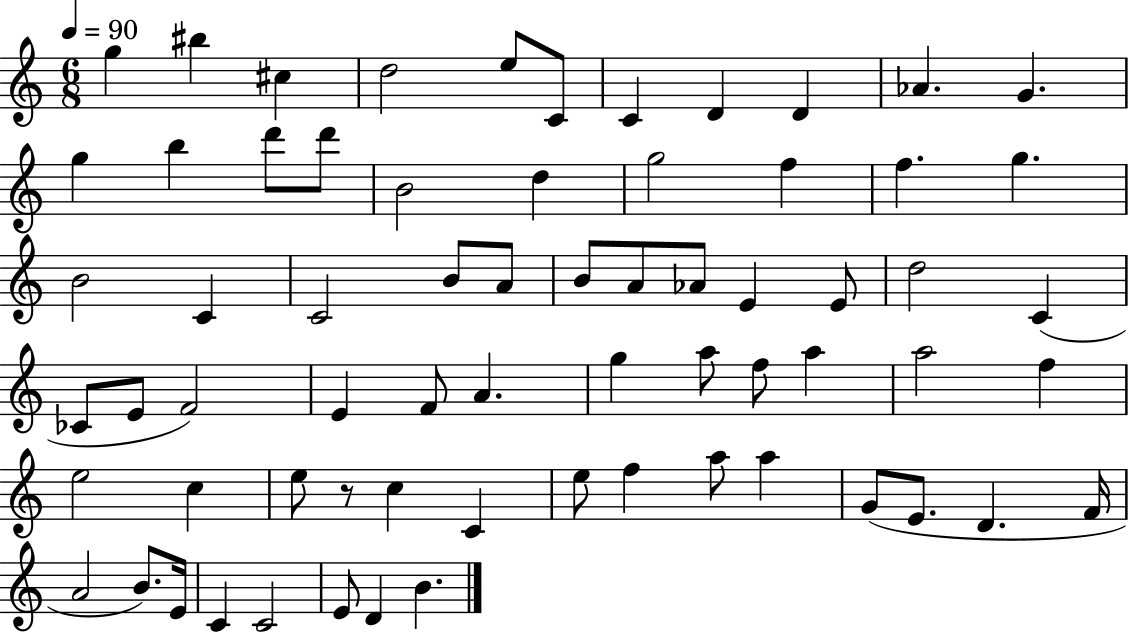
X:1
T:
M:6/8
L:1/8
Q:1/4=90
K:C
g2 ^b2 ^c2 | d4 e C | C2 D2 D2 | _A3 G3 |
g2 b2 d' d' | B4 d2 | g4 f2 | f3 g3 |
B4 C2 | C4 B A | B A _A E2 E | d4 (C2 |
_C E F4) | E2 F A3 | g2 a f a2 | a4 f2 |
e4 c2 | e z c2 C2 | e f2 a a2 | (G E3/2 D3 F/2 |
A4 B3/2) E/2 | C2 C4 | E D2 B3 |]